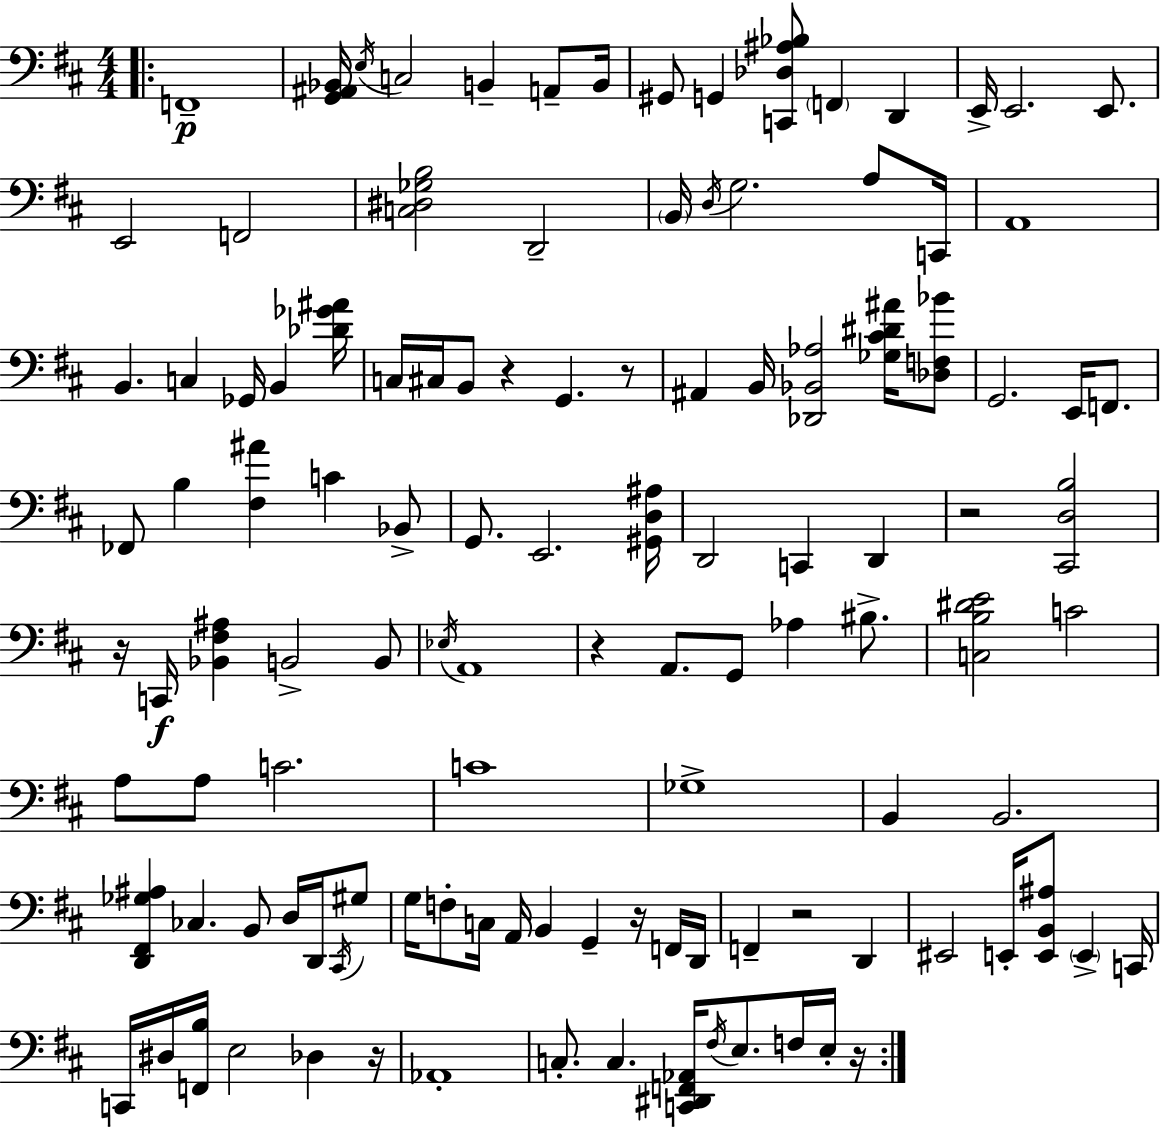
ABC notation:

X:1
T:
M:4/4
L:1/8
K:D clef=bass
|: !p!!tenuto!=F,,8 | [G,,^A,,_B,,]/2 {/E,/2} =C,4 !tenuto!=B,,2 !tenuto!=A,, =B,,/2 | ^G,, =G,,2 [=C,,_D,^A,_B,] =F,,2 =D,,2 | !accent!E,,/2 E,,6 E,,3/2 |
E,,4 =F,,4 | [=C,^D,_G,B,]4 !tenuto!=D,,4 | B,,/2 {/D,/2} G,6 A, =C,,/2 | A,,8 |
B,,3 =C,2 _G,,/2 B,,2 [_D_G^A]/2 | =C,/2 ^C,/2 B,, z2 G,,3 z | ^A,,2 B,,/2 [_D,,_B,,_A,]4 [_G,C^D^A]/2 [_D,=F,_B] | G,,6 E,,/2 =F,,3/2 |
_F,, B,2 [^F,^A]2 =C2 !accent!_B,, | G,,3/2 E,,6 [^G,,D,^A,]/2 | D,,4 =C,,2 D,,2 | z4 [C,,D,B,]4 |
z/2 !f!=C,,/2 [_B,,F,^A,]2 !accent!=B,,4 =B,, | {/_E,/2} A,,8 | z2 A,,3/2 G,, _A,2 !accent!^B,3/2 | [=C,B,^DE]4 =C4 |
A, A, =C6 | =C8 | !accent!_G,8 | B,,2 B,,6 |
[D,,F,,_G,^A,]2 _C,3 B,, D,/2 D,,/2 {/^C,,/2} ^G, | G,/2 .=F, =C,/2 A,,/2 B,,2 !tenuto!G,,2 z/2 =F,,/2 D,,/2 | !tenuto!=F,,2 z4 D,,2 | ^E,,4 .=E,,/2 [=E,,B,,^A,] !accent!=E,,2 =C,,/2 |
=C,,/2 ^D,/2 [=F,,B,]/2 E,4 _D,2 z/2 | ._A,,8 | .=C,3/2 =C,3 [=C,,^D,,=F,,_A,,]/2 {/^F,/2} E,3/2 =F,/2 .E,/2 z/2 :|